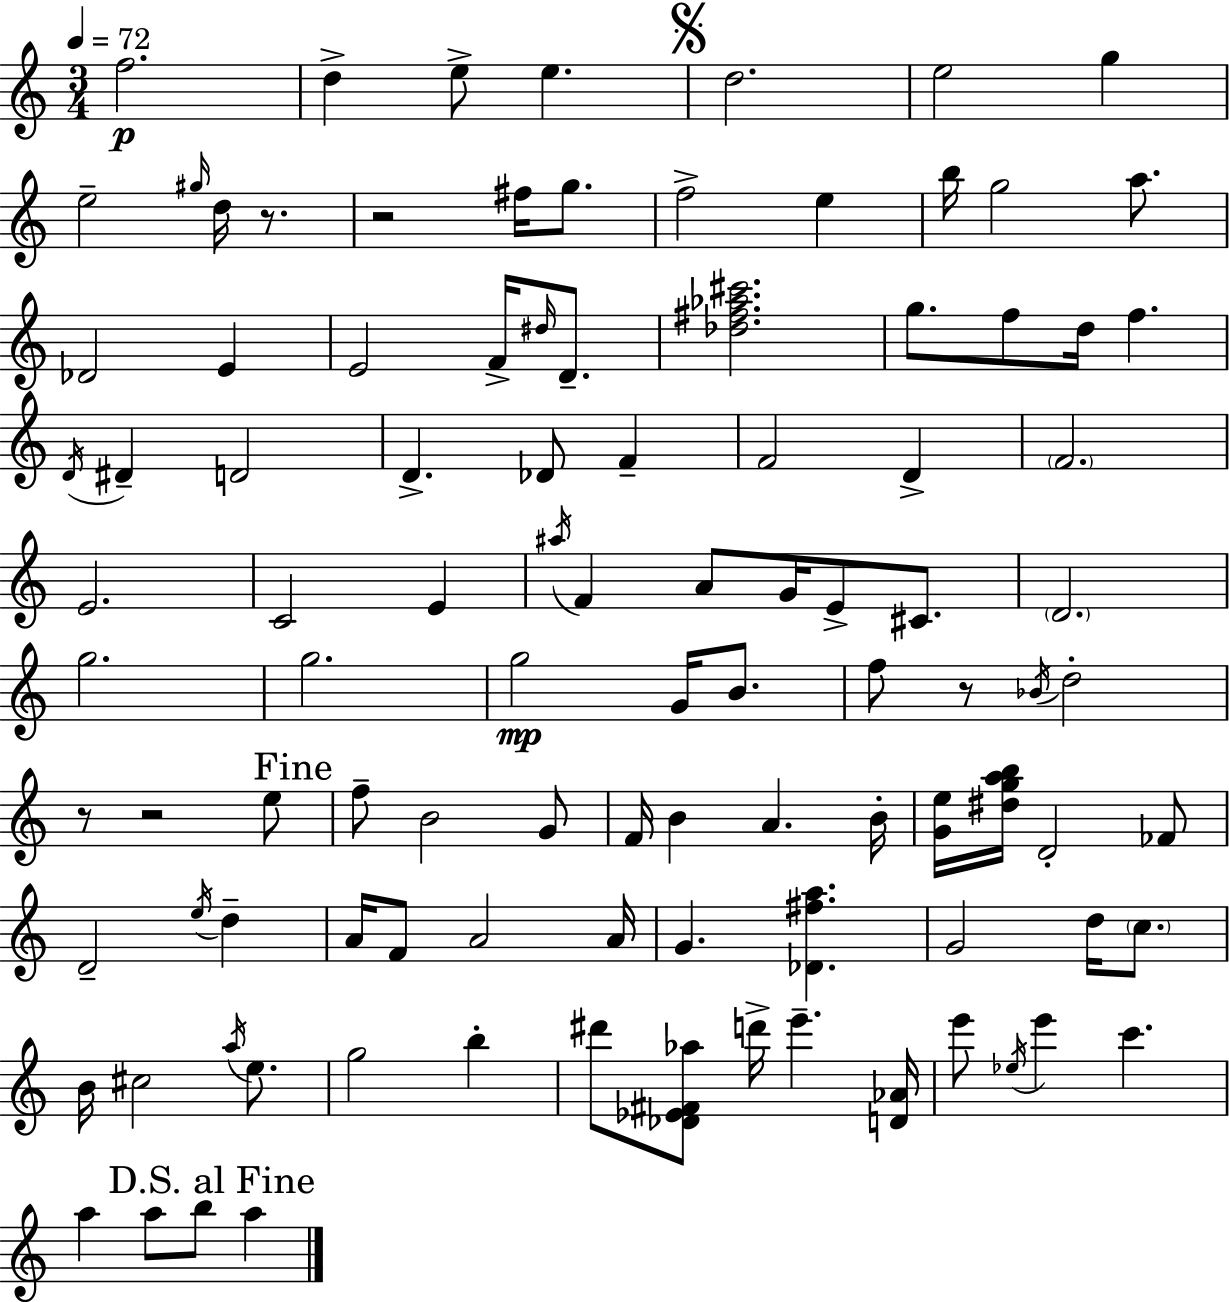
{
  \clef treble
  \numericTimeSignature
  \time 3/4
  \key a \minor
  \tempo 4 = 72
  f''2.\p | d''4-> e''8-> e''4. | \mark \markup { \musicglyph "scripts.segno" } d''2. | e''2 g''4 | \break e''2-- \grace { gis''16 } d''16 r8. | r2 fis''16 g''8. | f''2-> e''4 | b''16 g''2 a''8. | \break des'2 e'4 | e'2 f'16-> \grace { dis''16 } d'8.-- | <des'' fis'' aes'' cis'''>2. | g''8. f''8 d''16 f''4. | \break \acciaccatura { d'16 } dis'4-- d'2 | d'4.-> des'8 f'4-- | f'2 d'4-> | \parenthesize f'2. | \break e'2. | c'2 e'4 | \acciaccatura { ais''16 } f'4 a'8 g'16 e'8-> cis'8. | \parenthesize d'2. | \break g''2. | g''2. | g''2\mp g'16 b'8. | f''8 r8 \acciaccatura { bes'16 } d''2-. | \break r8 r2 e''8 | \once \override Score.RehearsalMark.break-visibility = #begin-of-line-invisible \once \override Score.RehearsalMark.self-alignment-X = #RIGHT \mark "Fine" f''8-- b'2 g'8 | f'16 b'4 a'4. b'16-. | <g' e''>16 <dis'' g'' a'' b''>16 d'2-. fes'8 | \break d'2-- \acciaccatura { e''16 } d''4-- | a'16 f'8 a'2 a'16 | g'4. <des' fis'' a''>4. | g'2 d''16 \parenthesize c''8. | \break b'16 cis''2 \acciaccatura { a''16 } e''8. | g''2 b''4-. | dis'''8 <des' ees' fis' aes''>8 d'''16-> e'''4.-- <d' aes'>16 | e'''8 \acciaccatura { ees''16 } e'''4 c'''4. | \break a''4 a''8 b''8 a''4 | \once \override Score.RehearsalMark.break-visibility = #begin-of-line-invisible \once \override Score.RehearsalMark.self-alignment-X = #RIGHT \mark "D.S. al Fine" \bar "|."
}